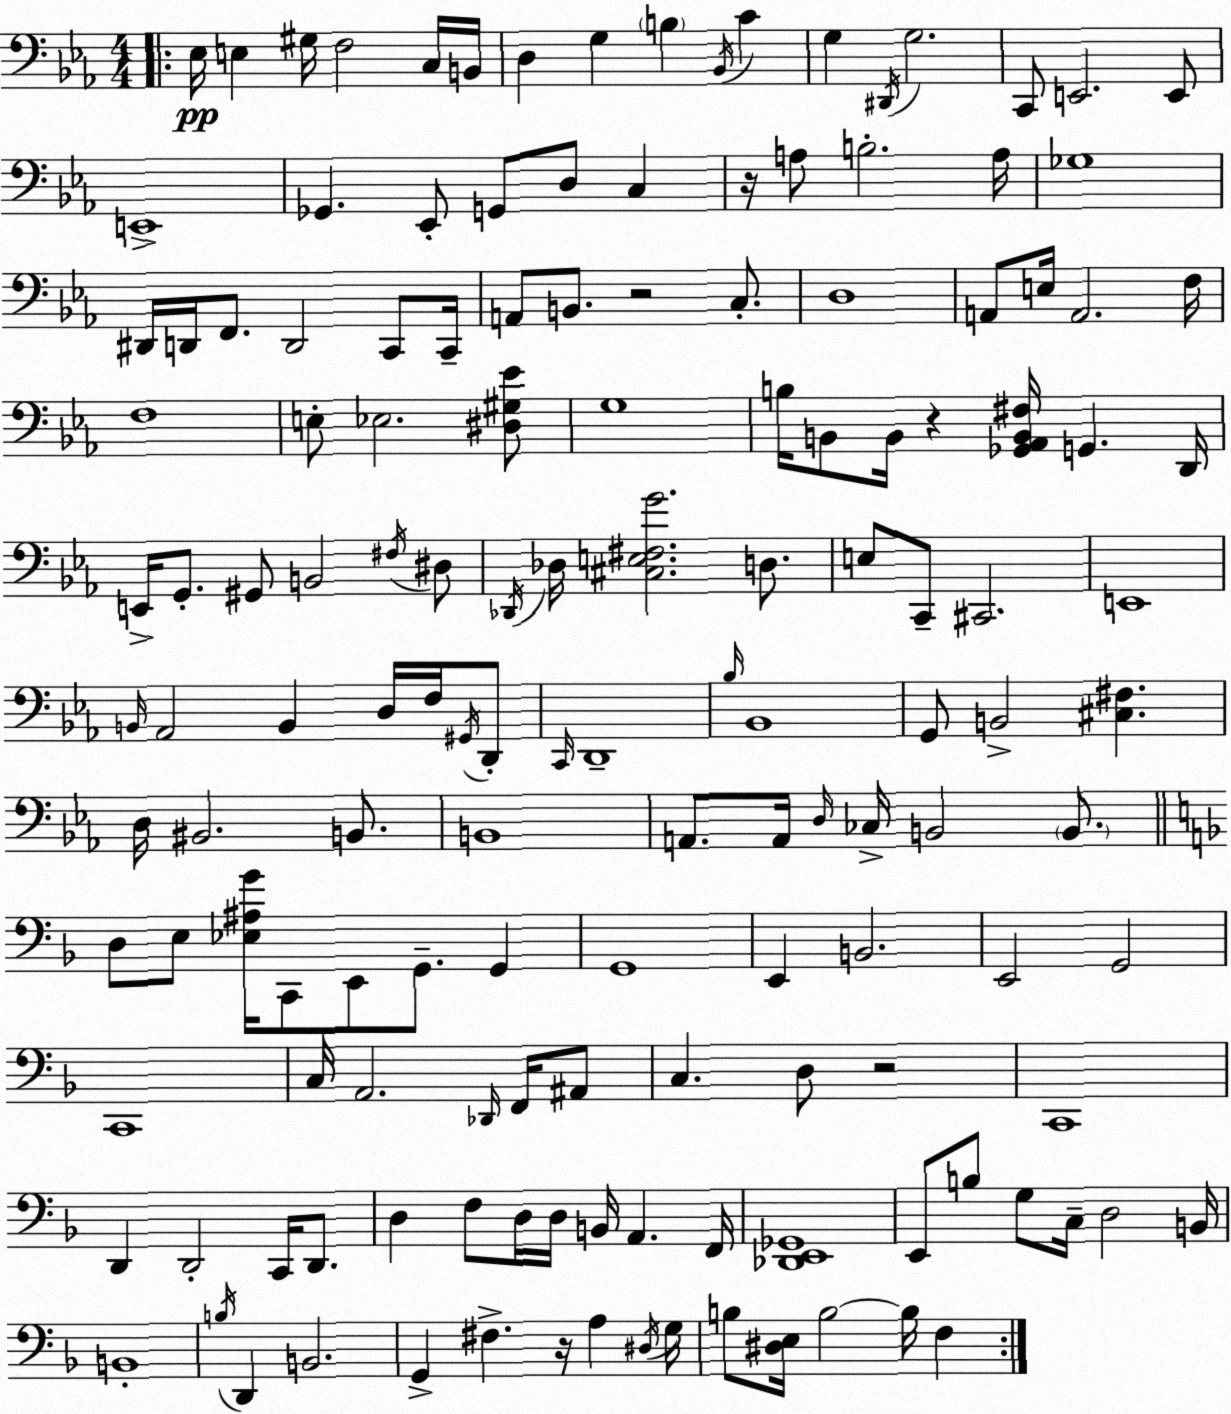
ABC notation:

X:1
T:
M:4/4
L:1/8
K:Eb clef=bass
|: !pp!E,/2 =E,2 ^G,/2 F,4 C,/2 =B,,/2 | D,2 G,2 =B,2 {/_B,,/2} C2 | G,2 {/^D,,/2} G,6 | C,, =E,,6 =E,, |
!accent!=E,,8 | _G,,3 .E,, =G,, D, C,2 | z/2 =A, .=B,6 =A,/2 | _G,8 |
^D,,/2 =D,,/2 F,,3/2 =D,,4 C,, !tenuto!C,,/2 | =A,, =B,,3/2 z4 .C,3/2 | D,8 | =A,, =E,/2 =A,,6 F,/2 |
F,8 | .=E, _E,6 [^D,^G,_E] | G,8 | =B,/2 =B,, =B,,/2 z2 [_G,,A,,=B,,^F,]/2 =G,,3 D,,/2 |
!accent!=E,,/2 .G,,3/2 ^G,, =B,,4 {/^F,/2} ^D, | {/_D,,/2} _D,/2 [^C,=E,^F,G]6 =D,3/2 | =E, !tenuto!C,, ^C,,6 | =E,,8 |
{=B,,/2} A,,4 =B,,2 D,/2 F,/2 {/^G,,/2} .D,, | {C,,/2} !tenuto!D,,8 | {B,/2} B,,8 | G,, !accent!=B,,4 [^C,^F,]3 |
D,/2 ^B,,6 =B,,3/2 | =B,,8 | =A,,3/2 =A,,/2 {D,/2} !accent!_C,/2 =B,,4 =B,,3/2 ||
K:F clef=bass
D, E, [_E,^A,G]/2 C,, =E,, !tenuto!G,,3/2 G,,2 | G,,8 | E,,2 =B,,6 | E,,4 G,,4 |
C,,8 | C,/2 A,,6 {_D,,/2} F,,/2 ^A,, | C,3 D, z4 | C,,8 |
D,,2 .D,,4 C,,/2 D,,3/2 | D,2 F, D,/2 D,/2 =B,,/2 A,,3 F,,/2 | [_D,,E,,_G,,]8 | E,, =B, G, !tenuto!C,/2 D,4 =B,,/2 |
.=B,,8 | {/=B,/2} D,,2 =B,,6 | !accent!G,,2 !accent!^F,3 z/2 A,2 {/^D,/2} G,/2 | =B, [^D,E,]/2 =B,4- =B,/2 F,2 :|